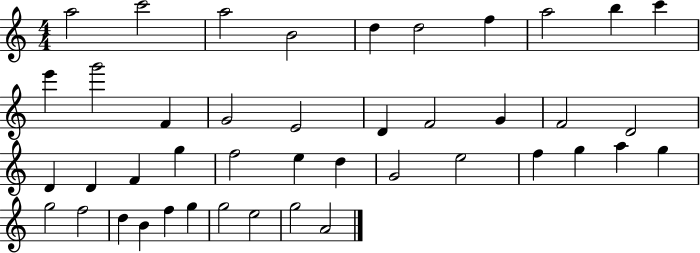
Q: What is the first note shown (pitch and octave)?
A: A5